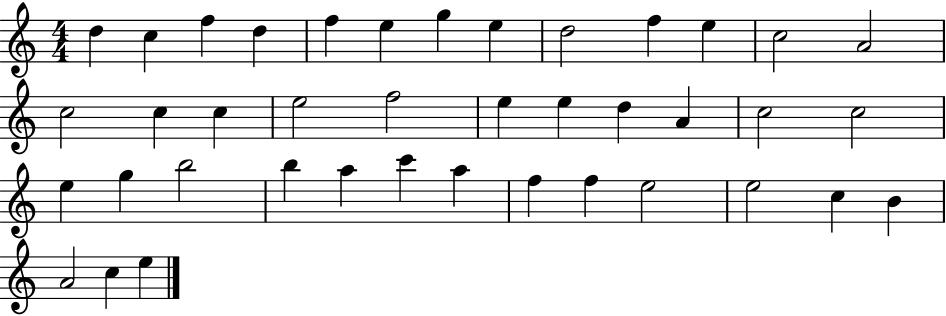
D5/q C5/q F5/q D5/q F5/q E5/q G5/q E5/q D5/h F5/q E5/q C5/h A4/h C5/h C5/q C5/q E5/h F5/h E5/q E5/q D5/q A4/q C5/h C5/h E5/q G5/q B5/h B5/q A5/q C6/q A5/q F5/q F5/q E5/h E5/h C5/q B4/q A4/h C5/q E5/q